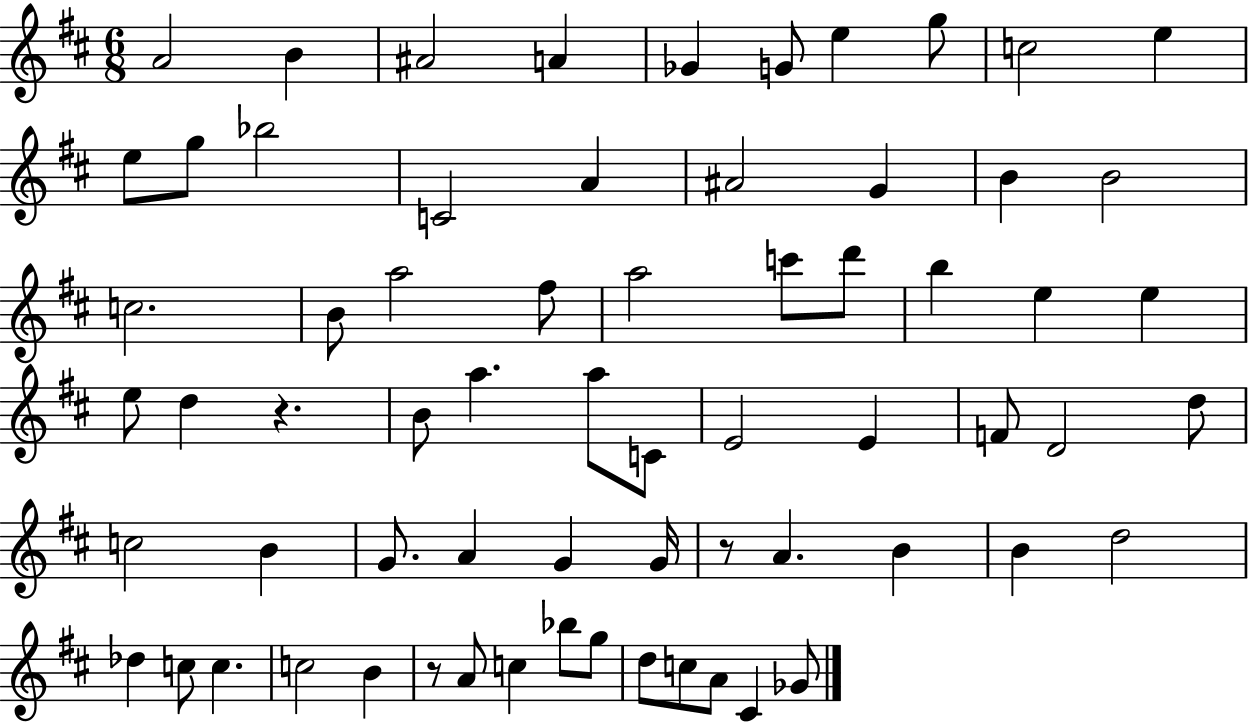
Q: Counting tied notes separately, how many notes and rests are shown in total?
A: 67